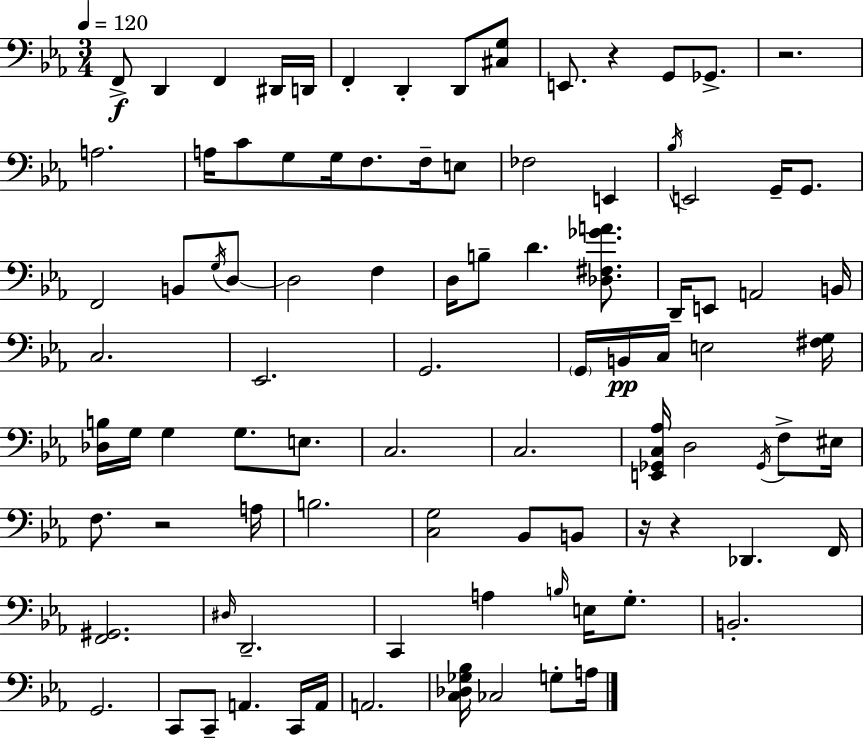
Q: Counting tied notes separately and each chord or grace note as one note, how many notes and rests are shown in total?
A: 93